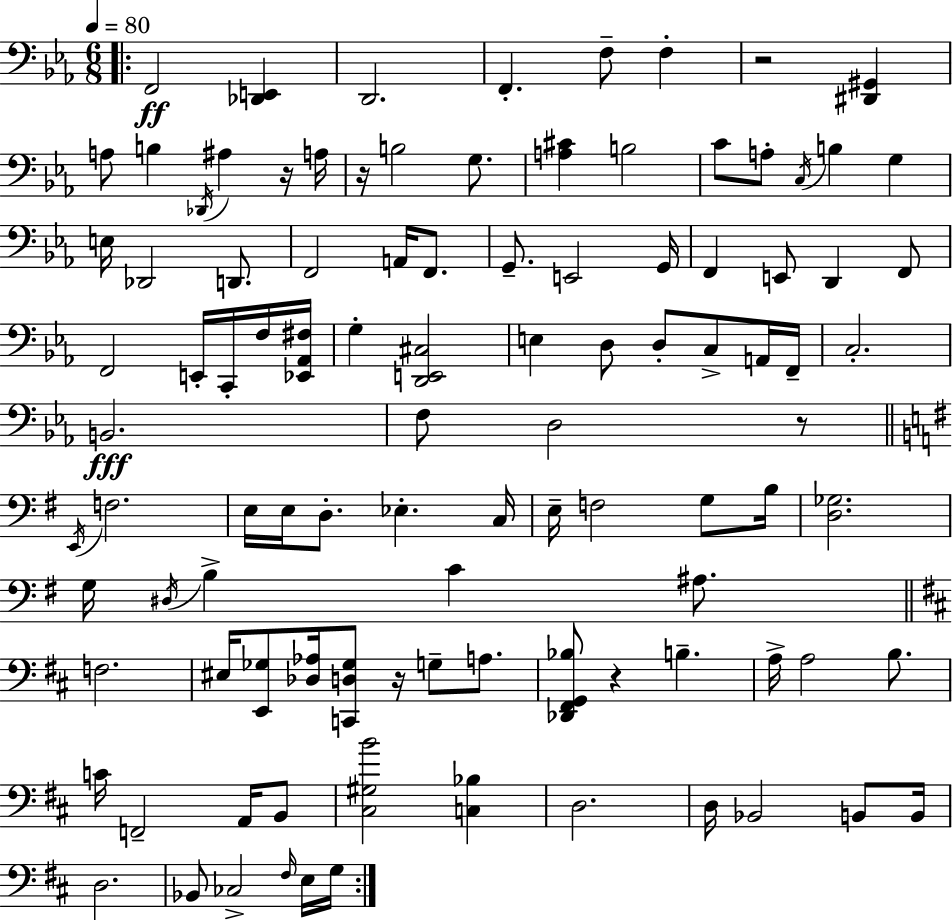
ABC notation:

X:1
T:
M:6/8
L:1/8
Q:1/4=80
K:Eb clef=bass
|: !ff!F,,4 [_D,,=E,,]2 | D,,6 | .F,,3 !tenuto!F, .F,2 | z4 [^D,,^G,,]2 |
=A, =B,2 {/_D,,/2} ^A,2 z/2 =A,/2 | z/2 =B,4 G,3/2 | [=A,^C]2 =B,4 | C .=A, {/C,/2} =B,2 G,2 |
=E,/2 _D,,4 =D,,3/2 | F,,4 =A,,/2 F,,3/2 | !tenuto!G,,3/2 =E,,4 G,,/2 | F,,2 =E,, D,,2 F,, |
F,,4 .=E,,/2 .C,,/2 F,/2 [_E,,A,,^F,]/2 | .G,2 [D,,=E,,^C,]4 | =E,2 D, .D, !accent!C, =A,,/2 !tenuto!F,,/2 | .C,6 |
!fff!=B,,6 | F, D,4 z ||
K:Em clef=bass
{/E,,/2} =F,6 | E,/2 E,/2 .D,3/2 ._E,3 C,/2 | !tenuto!E,/2 =F,4 G, B,/2 | [D,_G,]6 |
G,/2 {/^D,/2} !accent!B,2 C2 ^A,3/2 ||
K:Bm clef=bass
=F,6 | ^E,/2 [=E,,_G,] [_D,_A,]/2 [=C,,=D,_G,] z/2 !tenuto!=G, =A,3/2 | [_D,,F,,G,,_B,] z2 !tenuto!=B,3 | !accent!A,/2 A,4 B,3/2 |
=C/2 !tenuto!=F,,4 A,,/2 B,, | [C,^G,B]4 [=C,_B,]2 | D,6 | D,/2 _B,,4 =B,, =B,,/2 |
D,6 | _B,, !accent!_C,4 {F,/2} E,/2 G,/2 :|